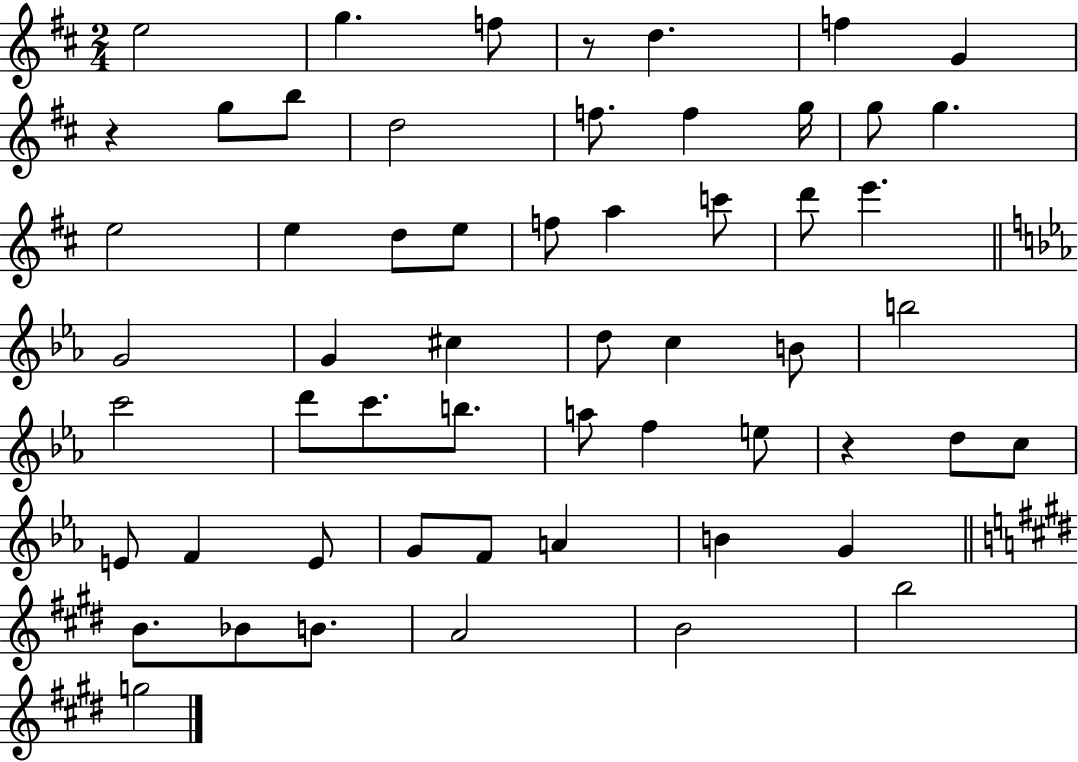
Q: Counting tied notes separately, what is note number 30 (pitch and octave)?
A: B5